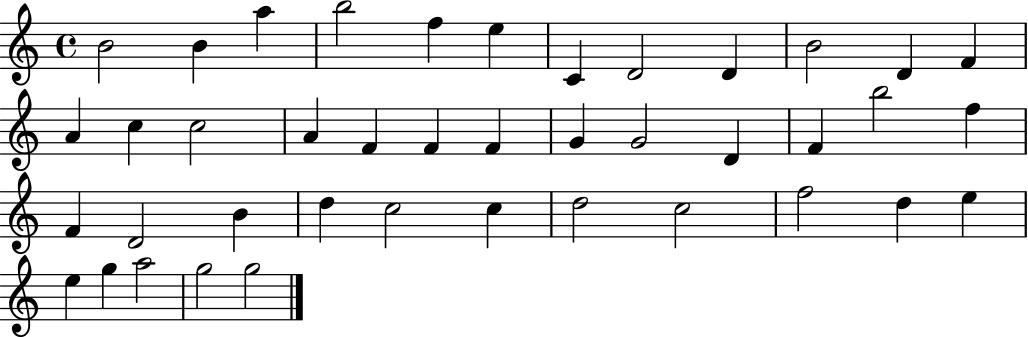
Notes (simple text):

B4/h B4/q A5/q B5/h F5/q E5/q C4/q D4/h D4/q B4/h D4/q F4/q A4/q C5/q C5/h A4/q F4/q F4/q F4/q G4/q G4/h D4/q F4/q B5/h F5/q F4/q D4/h B4/q D5/q C5/h C5/q D5/h C5/h F5/h D5/q E5/q E5/q G5/q A5/h G5/h G5/h